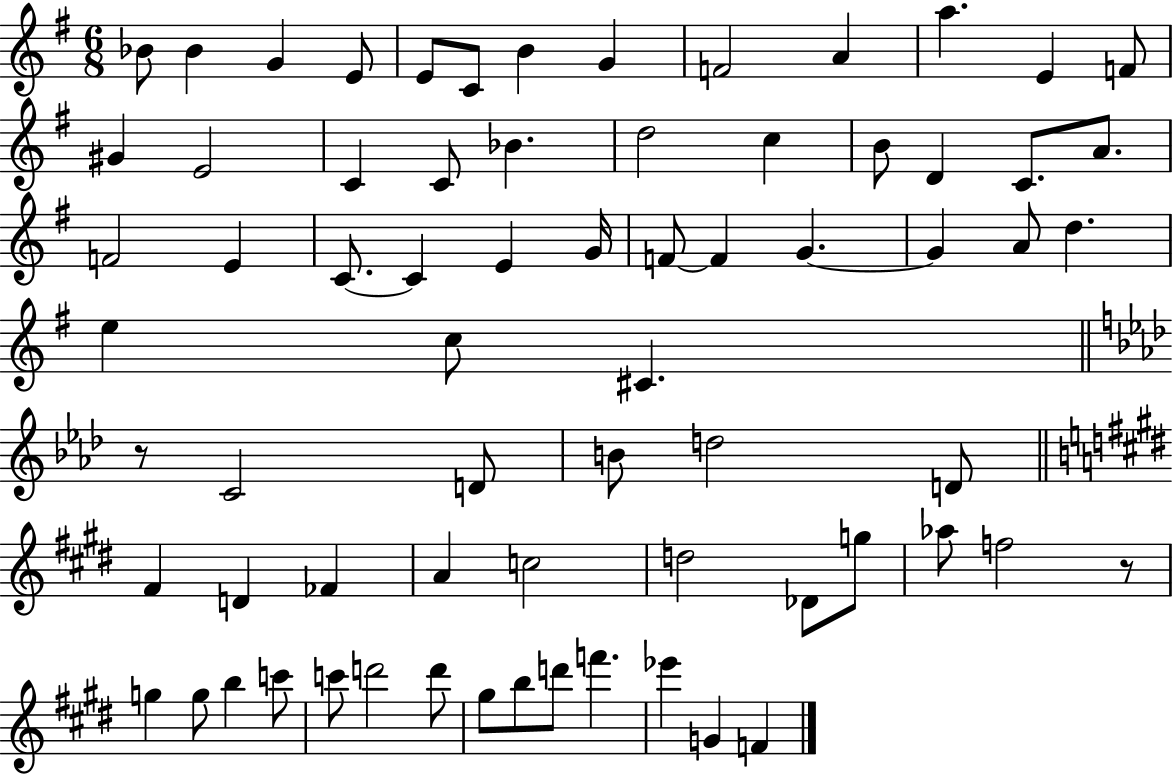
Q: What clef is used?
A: treble